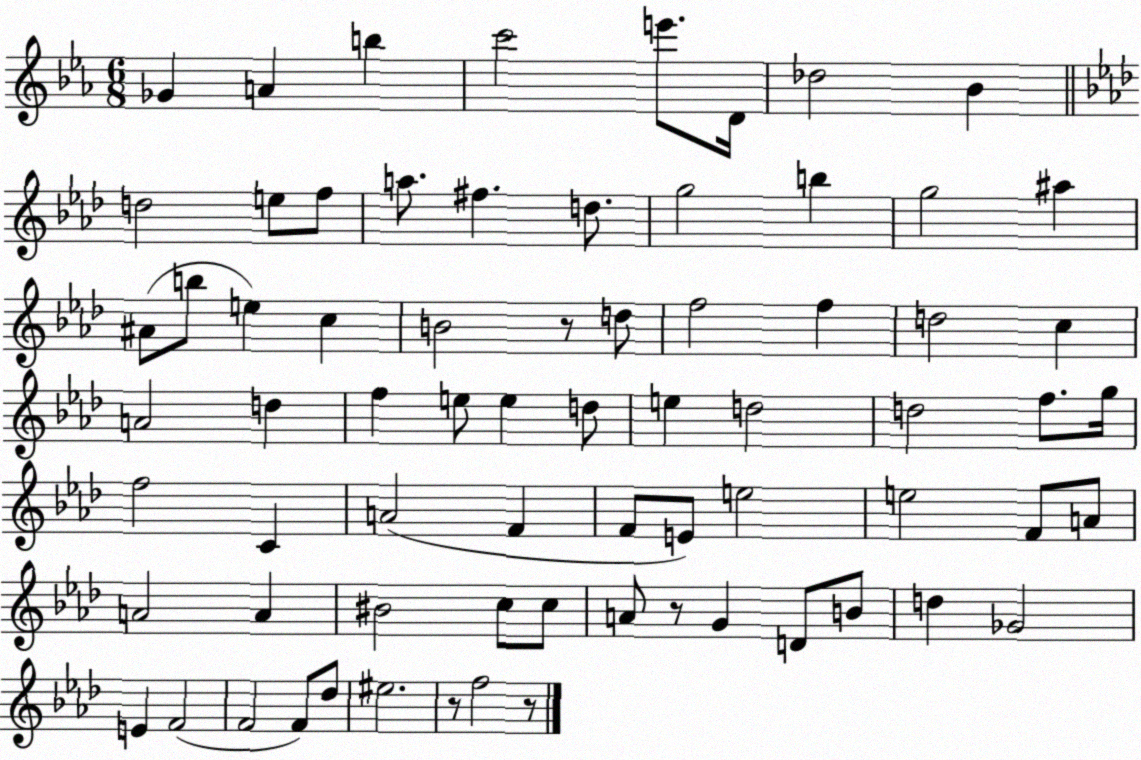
X:1
T:
M:6/8
L:1/8
K:Eb
_G2 =A2 =b2 | c'4 =e'3/2 D/2 | _d4 B2 ||
K:Fm
=d4 =e f | =a3/2 ^f3 =d3/2 | g4 =b2 | g4 ^a2 |
(^A =b =e2) c2 | =B4 z =d | f4 f2 | =d4 c2 |
=A4 =d2 | f2 =e =e2 =d | =e2 =d4 | =d4 f3/2 g/2 |
f4 C2 | (=A4 F2 | F =E) =e4 | =e4 F =A |
=A4 =A2 | ^B4 c c | =A z G2 =D =B | =d2 _G4 |
=E2 (F4 | F4 F) d | ^e6 | z f4 z |]